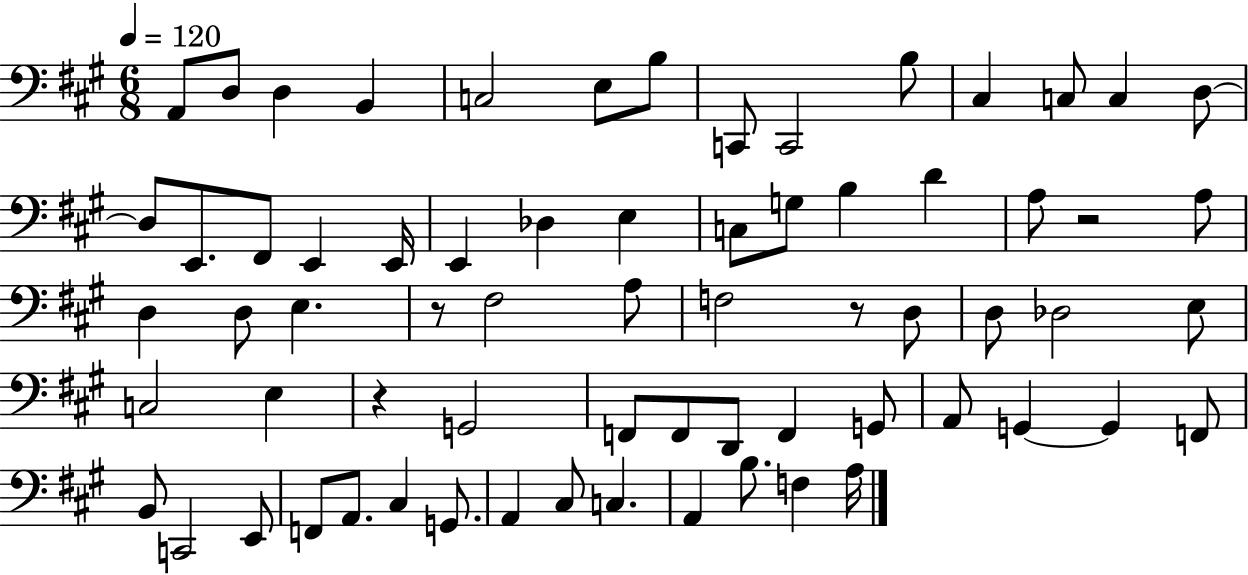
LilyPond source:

{
  \clef bass
  \numericTimeSignature
  \time 6/8
  \key a \major
  \tempo 4 = 120
  a,8 d8 d4 b,4 | c2 e8 b8 | c,8 c,2 b8 | cis4 c8 c4 d8~ | \break d8 e,8. fis,8 e,4 e,16 | e,4 des4 e4 | c8 g8 b4 d'4 | a8 r2 a8 | \break d4 d8 e4. | r8 fis2 a8 | f2 r8 d8 | d8 des2 e8 | \break c2 e4 | r4 g,2 | f,8 f,8 d,8 f,4 g,8 | a,8 g,4~ g,4 f,8 | \break b,8 c,2 e,8 | f,8 a,8. cis4 g,8. | a,4 cis8 c4. | a,4 b8. f4 a16 | \break \bar "|."
}